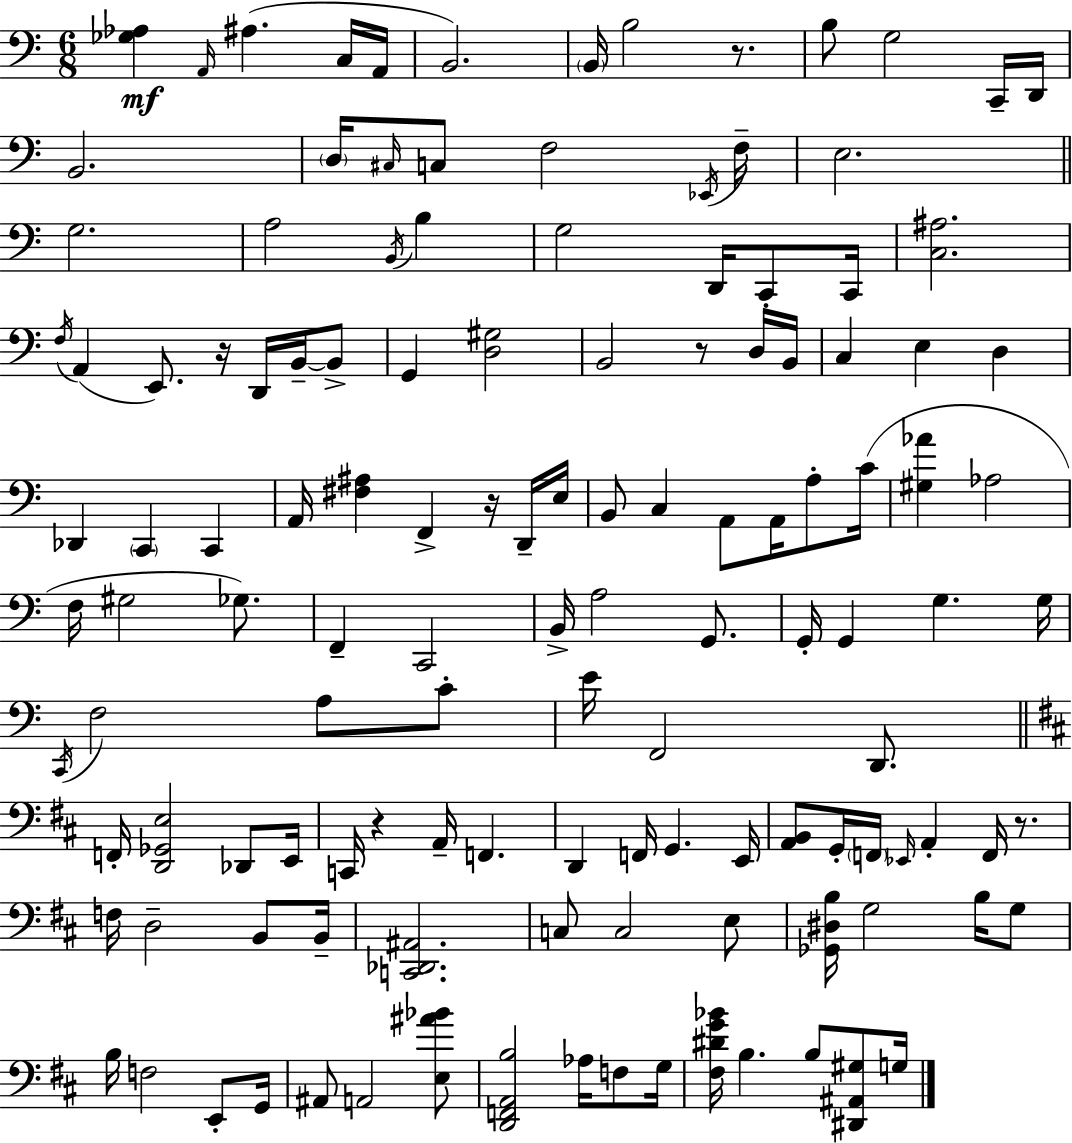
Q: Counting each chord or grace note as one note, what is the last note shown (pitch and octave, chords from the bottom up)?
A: G3